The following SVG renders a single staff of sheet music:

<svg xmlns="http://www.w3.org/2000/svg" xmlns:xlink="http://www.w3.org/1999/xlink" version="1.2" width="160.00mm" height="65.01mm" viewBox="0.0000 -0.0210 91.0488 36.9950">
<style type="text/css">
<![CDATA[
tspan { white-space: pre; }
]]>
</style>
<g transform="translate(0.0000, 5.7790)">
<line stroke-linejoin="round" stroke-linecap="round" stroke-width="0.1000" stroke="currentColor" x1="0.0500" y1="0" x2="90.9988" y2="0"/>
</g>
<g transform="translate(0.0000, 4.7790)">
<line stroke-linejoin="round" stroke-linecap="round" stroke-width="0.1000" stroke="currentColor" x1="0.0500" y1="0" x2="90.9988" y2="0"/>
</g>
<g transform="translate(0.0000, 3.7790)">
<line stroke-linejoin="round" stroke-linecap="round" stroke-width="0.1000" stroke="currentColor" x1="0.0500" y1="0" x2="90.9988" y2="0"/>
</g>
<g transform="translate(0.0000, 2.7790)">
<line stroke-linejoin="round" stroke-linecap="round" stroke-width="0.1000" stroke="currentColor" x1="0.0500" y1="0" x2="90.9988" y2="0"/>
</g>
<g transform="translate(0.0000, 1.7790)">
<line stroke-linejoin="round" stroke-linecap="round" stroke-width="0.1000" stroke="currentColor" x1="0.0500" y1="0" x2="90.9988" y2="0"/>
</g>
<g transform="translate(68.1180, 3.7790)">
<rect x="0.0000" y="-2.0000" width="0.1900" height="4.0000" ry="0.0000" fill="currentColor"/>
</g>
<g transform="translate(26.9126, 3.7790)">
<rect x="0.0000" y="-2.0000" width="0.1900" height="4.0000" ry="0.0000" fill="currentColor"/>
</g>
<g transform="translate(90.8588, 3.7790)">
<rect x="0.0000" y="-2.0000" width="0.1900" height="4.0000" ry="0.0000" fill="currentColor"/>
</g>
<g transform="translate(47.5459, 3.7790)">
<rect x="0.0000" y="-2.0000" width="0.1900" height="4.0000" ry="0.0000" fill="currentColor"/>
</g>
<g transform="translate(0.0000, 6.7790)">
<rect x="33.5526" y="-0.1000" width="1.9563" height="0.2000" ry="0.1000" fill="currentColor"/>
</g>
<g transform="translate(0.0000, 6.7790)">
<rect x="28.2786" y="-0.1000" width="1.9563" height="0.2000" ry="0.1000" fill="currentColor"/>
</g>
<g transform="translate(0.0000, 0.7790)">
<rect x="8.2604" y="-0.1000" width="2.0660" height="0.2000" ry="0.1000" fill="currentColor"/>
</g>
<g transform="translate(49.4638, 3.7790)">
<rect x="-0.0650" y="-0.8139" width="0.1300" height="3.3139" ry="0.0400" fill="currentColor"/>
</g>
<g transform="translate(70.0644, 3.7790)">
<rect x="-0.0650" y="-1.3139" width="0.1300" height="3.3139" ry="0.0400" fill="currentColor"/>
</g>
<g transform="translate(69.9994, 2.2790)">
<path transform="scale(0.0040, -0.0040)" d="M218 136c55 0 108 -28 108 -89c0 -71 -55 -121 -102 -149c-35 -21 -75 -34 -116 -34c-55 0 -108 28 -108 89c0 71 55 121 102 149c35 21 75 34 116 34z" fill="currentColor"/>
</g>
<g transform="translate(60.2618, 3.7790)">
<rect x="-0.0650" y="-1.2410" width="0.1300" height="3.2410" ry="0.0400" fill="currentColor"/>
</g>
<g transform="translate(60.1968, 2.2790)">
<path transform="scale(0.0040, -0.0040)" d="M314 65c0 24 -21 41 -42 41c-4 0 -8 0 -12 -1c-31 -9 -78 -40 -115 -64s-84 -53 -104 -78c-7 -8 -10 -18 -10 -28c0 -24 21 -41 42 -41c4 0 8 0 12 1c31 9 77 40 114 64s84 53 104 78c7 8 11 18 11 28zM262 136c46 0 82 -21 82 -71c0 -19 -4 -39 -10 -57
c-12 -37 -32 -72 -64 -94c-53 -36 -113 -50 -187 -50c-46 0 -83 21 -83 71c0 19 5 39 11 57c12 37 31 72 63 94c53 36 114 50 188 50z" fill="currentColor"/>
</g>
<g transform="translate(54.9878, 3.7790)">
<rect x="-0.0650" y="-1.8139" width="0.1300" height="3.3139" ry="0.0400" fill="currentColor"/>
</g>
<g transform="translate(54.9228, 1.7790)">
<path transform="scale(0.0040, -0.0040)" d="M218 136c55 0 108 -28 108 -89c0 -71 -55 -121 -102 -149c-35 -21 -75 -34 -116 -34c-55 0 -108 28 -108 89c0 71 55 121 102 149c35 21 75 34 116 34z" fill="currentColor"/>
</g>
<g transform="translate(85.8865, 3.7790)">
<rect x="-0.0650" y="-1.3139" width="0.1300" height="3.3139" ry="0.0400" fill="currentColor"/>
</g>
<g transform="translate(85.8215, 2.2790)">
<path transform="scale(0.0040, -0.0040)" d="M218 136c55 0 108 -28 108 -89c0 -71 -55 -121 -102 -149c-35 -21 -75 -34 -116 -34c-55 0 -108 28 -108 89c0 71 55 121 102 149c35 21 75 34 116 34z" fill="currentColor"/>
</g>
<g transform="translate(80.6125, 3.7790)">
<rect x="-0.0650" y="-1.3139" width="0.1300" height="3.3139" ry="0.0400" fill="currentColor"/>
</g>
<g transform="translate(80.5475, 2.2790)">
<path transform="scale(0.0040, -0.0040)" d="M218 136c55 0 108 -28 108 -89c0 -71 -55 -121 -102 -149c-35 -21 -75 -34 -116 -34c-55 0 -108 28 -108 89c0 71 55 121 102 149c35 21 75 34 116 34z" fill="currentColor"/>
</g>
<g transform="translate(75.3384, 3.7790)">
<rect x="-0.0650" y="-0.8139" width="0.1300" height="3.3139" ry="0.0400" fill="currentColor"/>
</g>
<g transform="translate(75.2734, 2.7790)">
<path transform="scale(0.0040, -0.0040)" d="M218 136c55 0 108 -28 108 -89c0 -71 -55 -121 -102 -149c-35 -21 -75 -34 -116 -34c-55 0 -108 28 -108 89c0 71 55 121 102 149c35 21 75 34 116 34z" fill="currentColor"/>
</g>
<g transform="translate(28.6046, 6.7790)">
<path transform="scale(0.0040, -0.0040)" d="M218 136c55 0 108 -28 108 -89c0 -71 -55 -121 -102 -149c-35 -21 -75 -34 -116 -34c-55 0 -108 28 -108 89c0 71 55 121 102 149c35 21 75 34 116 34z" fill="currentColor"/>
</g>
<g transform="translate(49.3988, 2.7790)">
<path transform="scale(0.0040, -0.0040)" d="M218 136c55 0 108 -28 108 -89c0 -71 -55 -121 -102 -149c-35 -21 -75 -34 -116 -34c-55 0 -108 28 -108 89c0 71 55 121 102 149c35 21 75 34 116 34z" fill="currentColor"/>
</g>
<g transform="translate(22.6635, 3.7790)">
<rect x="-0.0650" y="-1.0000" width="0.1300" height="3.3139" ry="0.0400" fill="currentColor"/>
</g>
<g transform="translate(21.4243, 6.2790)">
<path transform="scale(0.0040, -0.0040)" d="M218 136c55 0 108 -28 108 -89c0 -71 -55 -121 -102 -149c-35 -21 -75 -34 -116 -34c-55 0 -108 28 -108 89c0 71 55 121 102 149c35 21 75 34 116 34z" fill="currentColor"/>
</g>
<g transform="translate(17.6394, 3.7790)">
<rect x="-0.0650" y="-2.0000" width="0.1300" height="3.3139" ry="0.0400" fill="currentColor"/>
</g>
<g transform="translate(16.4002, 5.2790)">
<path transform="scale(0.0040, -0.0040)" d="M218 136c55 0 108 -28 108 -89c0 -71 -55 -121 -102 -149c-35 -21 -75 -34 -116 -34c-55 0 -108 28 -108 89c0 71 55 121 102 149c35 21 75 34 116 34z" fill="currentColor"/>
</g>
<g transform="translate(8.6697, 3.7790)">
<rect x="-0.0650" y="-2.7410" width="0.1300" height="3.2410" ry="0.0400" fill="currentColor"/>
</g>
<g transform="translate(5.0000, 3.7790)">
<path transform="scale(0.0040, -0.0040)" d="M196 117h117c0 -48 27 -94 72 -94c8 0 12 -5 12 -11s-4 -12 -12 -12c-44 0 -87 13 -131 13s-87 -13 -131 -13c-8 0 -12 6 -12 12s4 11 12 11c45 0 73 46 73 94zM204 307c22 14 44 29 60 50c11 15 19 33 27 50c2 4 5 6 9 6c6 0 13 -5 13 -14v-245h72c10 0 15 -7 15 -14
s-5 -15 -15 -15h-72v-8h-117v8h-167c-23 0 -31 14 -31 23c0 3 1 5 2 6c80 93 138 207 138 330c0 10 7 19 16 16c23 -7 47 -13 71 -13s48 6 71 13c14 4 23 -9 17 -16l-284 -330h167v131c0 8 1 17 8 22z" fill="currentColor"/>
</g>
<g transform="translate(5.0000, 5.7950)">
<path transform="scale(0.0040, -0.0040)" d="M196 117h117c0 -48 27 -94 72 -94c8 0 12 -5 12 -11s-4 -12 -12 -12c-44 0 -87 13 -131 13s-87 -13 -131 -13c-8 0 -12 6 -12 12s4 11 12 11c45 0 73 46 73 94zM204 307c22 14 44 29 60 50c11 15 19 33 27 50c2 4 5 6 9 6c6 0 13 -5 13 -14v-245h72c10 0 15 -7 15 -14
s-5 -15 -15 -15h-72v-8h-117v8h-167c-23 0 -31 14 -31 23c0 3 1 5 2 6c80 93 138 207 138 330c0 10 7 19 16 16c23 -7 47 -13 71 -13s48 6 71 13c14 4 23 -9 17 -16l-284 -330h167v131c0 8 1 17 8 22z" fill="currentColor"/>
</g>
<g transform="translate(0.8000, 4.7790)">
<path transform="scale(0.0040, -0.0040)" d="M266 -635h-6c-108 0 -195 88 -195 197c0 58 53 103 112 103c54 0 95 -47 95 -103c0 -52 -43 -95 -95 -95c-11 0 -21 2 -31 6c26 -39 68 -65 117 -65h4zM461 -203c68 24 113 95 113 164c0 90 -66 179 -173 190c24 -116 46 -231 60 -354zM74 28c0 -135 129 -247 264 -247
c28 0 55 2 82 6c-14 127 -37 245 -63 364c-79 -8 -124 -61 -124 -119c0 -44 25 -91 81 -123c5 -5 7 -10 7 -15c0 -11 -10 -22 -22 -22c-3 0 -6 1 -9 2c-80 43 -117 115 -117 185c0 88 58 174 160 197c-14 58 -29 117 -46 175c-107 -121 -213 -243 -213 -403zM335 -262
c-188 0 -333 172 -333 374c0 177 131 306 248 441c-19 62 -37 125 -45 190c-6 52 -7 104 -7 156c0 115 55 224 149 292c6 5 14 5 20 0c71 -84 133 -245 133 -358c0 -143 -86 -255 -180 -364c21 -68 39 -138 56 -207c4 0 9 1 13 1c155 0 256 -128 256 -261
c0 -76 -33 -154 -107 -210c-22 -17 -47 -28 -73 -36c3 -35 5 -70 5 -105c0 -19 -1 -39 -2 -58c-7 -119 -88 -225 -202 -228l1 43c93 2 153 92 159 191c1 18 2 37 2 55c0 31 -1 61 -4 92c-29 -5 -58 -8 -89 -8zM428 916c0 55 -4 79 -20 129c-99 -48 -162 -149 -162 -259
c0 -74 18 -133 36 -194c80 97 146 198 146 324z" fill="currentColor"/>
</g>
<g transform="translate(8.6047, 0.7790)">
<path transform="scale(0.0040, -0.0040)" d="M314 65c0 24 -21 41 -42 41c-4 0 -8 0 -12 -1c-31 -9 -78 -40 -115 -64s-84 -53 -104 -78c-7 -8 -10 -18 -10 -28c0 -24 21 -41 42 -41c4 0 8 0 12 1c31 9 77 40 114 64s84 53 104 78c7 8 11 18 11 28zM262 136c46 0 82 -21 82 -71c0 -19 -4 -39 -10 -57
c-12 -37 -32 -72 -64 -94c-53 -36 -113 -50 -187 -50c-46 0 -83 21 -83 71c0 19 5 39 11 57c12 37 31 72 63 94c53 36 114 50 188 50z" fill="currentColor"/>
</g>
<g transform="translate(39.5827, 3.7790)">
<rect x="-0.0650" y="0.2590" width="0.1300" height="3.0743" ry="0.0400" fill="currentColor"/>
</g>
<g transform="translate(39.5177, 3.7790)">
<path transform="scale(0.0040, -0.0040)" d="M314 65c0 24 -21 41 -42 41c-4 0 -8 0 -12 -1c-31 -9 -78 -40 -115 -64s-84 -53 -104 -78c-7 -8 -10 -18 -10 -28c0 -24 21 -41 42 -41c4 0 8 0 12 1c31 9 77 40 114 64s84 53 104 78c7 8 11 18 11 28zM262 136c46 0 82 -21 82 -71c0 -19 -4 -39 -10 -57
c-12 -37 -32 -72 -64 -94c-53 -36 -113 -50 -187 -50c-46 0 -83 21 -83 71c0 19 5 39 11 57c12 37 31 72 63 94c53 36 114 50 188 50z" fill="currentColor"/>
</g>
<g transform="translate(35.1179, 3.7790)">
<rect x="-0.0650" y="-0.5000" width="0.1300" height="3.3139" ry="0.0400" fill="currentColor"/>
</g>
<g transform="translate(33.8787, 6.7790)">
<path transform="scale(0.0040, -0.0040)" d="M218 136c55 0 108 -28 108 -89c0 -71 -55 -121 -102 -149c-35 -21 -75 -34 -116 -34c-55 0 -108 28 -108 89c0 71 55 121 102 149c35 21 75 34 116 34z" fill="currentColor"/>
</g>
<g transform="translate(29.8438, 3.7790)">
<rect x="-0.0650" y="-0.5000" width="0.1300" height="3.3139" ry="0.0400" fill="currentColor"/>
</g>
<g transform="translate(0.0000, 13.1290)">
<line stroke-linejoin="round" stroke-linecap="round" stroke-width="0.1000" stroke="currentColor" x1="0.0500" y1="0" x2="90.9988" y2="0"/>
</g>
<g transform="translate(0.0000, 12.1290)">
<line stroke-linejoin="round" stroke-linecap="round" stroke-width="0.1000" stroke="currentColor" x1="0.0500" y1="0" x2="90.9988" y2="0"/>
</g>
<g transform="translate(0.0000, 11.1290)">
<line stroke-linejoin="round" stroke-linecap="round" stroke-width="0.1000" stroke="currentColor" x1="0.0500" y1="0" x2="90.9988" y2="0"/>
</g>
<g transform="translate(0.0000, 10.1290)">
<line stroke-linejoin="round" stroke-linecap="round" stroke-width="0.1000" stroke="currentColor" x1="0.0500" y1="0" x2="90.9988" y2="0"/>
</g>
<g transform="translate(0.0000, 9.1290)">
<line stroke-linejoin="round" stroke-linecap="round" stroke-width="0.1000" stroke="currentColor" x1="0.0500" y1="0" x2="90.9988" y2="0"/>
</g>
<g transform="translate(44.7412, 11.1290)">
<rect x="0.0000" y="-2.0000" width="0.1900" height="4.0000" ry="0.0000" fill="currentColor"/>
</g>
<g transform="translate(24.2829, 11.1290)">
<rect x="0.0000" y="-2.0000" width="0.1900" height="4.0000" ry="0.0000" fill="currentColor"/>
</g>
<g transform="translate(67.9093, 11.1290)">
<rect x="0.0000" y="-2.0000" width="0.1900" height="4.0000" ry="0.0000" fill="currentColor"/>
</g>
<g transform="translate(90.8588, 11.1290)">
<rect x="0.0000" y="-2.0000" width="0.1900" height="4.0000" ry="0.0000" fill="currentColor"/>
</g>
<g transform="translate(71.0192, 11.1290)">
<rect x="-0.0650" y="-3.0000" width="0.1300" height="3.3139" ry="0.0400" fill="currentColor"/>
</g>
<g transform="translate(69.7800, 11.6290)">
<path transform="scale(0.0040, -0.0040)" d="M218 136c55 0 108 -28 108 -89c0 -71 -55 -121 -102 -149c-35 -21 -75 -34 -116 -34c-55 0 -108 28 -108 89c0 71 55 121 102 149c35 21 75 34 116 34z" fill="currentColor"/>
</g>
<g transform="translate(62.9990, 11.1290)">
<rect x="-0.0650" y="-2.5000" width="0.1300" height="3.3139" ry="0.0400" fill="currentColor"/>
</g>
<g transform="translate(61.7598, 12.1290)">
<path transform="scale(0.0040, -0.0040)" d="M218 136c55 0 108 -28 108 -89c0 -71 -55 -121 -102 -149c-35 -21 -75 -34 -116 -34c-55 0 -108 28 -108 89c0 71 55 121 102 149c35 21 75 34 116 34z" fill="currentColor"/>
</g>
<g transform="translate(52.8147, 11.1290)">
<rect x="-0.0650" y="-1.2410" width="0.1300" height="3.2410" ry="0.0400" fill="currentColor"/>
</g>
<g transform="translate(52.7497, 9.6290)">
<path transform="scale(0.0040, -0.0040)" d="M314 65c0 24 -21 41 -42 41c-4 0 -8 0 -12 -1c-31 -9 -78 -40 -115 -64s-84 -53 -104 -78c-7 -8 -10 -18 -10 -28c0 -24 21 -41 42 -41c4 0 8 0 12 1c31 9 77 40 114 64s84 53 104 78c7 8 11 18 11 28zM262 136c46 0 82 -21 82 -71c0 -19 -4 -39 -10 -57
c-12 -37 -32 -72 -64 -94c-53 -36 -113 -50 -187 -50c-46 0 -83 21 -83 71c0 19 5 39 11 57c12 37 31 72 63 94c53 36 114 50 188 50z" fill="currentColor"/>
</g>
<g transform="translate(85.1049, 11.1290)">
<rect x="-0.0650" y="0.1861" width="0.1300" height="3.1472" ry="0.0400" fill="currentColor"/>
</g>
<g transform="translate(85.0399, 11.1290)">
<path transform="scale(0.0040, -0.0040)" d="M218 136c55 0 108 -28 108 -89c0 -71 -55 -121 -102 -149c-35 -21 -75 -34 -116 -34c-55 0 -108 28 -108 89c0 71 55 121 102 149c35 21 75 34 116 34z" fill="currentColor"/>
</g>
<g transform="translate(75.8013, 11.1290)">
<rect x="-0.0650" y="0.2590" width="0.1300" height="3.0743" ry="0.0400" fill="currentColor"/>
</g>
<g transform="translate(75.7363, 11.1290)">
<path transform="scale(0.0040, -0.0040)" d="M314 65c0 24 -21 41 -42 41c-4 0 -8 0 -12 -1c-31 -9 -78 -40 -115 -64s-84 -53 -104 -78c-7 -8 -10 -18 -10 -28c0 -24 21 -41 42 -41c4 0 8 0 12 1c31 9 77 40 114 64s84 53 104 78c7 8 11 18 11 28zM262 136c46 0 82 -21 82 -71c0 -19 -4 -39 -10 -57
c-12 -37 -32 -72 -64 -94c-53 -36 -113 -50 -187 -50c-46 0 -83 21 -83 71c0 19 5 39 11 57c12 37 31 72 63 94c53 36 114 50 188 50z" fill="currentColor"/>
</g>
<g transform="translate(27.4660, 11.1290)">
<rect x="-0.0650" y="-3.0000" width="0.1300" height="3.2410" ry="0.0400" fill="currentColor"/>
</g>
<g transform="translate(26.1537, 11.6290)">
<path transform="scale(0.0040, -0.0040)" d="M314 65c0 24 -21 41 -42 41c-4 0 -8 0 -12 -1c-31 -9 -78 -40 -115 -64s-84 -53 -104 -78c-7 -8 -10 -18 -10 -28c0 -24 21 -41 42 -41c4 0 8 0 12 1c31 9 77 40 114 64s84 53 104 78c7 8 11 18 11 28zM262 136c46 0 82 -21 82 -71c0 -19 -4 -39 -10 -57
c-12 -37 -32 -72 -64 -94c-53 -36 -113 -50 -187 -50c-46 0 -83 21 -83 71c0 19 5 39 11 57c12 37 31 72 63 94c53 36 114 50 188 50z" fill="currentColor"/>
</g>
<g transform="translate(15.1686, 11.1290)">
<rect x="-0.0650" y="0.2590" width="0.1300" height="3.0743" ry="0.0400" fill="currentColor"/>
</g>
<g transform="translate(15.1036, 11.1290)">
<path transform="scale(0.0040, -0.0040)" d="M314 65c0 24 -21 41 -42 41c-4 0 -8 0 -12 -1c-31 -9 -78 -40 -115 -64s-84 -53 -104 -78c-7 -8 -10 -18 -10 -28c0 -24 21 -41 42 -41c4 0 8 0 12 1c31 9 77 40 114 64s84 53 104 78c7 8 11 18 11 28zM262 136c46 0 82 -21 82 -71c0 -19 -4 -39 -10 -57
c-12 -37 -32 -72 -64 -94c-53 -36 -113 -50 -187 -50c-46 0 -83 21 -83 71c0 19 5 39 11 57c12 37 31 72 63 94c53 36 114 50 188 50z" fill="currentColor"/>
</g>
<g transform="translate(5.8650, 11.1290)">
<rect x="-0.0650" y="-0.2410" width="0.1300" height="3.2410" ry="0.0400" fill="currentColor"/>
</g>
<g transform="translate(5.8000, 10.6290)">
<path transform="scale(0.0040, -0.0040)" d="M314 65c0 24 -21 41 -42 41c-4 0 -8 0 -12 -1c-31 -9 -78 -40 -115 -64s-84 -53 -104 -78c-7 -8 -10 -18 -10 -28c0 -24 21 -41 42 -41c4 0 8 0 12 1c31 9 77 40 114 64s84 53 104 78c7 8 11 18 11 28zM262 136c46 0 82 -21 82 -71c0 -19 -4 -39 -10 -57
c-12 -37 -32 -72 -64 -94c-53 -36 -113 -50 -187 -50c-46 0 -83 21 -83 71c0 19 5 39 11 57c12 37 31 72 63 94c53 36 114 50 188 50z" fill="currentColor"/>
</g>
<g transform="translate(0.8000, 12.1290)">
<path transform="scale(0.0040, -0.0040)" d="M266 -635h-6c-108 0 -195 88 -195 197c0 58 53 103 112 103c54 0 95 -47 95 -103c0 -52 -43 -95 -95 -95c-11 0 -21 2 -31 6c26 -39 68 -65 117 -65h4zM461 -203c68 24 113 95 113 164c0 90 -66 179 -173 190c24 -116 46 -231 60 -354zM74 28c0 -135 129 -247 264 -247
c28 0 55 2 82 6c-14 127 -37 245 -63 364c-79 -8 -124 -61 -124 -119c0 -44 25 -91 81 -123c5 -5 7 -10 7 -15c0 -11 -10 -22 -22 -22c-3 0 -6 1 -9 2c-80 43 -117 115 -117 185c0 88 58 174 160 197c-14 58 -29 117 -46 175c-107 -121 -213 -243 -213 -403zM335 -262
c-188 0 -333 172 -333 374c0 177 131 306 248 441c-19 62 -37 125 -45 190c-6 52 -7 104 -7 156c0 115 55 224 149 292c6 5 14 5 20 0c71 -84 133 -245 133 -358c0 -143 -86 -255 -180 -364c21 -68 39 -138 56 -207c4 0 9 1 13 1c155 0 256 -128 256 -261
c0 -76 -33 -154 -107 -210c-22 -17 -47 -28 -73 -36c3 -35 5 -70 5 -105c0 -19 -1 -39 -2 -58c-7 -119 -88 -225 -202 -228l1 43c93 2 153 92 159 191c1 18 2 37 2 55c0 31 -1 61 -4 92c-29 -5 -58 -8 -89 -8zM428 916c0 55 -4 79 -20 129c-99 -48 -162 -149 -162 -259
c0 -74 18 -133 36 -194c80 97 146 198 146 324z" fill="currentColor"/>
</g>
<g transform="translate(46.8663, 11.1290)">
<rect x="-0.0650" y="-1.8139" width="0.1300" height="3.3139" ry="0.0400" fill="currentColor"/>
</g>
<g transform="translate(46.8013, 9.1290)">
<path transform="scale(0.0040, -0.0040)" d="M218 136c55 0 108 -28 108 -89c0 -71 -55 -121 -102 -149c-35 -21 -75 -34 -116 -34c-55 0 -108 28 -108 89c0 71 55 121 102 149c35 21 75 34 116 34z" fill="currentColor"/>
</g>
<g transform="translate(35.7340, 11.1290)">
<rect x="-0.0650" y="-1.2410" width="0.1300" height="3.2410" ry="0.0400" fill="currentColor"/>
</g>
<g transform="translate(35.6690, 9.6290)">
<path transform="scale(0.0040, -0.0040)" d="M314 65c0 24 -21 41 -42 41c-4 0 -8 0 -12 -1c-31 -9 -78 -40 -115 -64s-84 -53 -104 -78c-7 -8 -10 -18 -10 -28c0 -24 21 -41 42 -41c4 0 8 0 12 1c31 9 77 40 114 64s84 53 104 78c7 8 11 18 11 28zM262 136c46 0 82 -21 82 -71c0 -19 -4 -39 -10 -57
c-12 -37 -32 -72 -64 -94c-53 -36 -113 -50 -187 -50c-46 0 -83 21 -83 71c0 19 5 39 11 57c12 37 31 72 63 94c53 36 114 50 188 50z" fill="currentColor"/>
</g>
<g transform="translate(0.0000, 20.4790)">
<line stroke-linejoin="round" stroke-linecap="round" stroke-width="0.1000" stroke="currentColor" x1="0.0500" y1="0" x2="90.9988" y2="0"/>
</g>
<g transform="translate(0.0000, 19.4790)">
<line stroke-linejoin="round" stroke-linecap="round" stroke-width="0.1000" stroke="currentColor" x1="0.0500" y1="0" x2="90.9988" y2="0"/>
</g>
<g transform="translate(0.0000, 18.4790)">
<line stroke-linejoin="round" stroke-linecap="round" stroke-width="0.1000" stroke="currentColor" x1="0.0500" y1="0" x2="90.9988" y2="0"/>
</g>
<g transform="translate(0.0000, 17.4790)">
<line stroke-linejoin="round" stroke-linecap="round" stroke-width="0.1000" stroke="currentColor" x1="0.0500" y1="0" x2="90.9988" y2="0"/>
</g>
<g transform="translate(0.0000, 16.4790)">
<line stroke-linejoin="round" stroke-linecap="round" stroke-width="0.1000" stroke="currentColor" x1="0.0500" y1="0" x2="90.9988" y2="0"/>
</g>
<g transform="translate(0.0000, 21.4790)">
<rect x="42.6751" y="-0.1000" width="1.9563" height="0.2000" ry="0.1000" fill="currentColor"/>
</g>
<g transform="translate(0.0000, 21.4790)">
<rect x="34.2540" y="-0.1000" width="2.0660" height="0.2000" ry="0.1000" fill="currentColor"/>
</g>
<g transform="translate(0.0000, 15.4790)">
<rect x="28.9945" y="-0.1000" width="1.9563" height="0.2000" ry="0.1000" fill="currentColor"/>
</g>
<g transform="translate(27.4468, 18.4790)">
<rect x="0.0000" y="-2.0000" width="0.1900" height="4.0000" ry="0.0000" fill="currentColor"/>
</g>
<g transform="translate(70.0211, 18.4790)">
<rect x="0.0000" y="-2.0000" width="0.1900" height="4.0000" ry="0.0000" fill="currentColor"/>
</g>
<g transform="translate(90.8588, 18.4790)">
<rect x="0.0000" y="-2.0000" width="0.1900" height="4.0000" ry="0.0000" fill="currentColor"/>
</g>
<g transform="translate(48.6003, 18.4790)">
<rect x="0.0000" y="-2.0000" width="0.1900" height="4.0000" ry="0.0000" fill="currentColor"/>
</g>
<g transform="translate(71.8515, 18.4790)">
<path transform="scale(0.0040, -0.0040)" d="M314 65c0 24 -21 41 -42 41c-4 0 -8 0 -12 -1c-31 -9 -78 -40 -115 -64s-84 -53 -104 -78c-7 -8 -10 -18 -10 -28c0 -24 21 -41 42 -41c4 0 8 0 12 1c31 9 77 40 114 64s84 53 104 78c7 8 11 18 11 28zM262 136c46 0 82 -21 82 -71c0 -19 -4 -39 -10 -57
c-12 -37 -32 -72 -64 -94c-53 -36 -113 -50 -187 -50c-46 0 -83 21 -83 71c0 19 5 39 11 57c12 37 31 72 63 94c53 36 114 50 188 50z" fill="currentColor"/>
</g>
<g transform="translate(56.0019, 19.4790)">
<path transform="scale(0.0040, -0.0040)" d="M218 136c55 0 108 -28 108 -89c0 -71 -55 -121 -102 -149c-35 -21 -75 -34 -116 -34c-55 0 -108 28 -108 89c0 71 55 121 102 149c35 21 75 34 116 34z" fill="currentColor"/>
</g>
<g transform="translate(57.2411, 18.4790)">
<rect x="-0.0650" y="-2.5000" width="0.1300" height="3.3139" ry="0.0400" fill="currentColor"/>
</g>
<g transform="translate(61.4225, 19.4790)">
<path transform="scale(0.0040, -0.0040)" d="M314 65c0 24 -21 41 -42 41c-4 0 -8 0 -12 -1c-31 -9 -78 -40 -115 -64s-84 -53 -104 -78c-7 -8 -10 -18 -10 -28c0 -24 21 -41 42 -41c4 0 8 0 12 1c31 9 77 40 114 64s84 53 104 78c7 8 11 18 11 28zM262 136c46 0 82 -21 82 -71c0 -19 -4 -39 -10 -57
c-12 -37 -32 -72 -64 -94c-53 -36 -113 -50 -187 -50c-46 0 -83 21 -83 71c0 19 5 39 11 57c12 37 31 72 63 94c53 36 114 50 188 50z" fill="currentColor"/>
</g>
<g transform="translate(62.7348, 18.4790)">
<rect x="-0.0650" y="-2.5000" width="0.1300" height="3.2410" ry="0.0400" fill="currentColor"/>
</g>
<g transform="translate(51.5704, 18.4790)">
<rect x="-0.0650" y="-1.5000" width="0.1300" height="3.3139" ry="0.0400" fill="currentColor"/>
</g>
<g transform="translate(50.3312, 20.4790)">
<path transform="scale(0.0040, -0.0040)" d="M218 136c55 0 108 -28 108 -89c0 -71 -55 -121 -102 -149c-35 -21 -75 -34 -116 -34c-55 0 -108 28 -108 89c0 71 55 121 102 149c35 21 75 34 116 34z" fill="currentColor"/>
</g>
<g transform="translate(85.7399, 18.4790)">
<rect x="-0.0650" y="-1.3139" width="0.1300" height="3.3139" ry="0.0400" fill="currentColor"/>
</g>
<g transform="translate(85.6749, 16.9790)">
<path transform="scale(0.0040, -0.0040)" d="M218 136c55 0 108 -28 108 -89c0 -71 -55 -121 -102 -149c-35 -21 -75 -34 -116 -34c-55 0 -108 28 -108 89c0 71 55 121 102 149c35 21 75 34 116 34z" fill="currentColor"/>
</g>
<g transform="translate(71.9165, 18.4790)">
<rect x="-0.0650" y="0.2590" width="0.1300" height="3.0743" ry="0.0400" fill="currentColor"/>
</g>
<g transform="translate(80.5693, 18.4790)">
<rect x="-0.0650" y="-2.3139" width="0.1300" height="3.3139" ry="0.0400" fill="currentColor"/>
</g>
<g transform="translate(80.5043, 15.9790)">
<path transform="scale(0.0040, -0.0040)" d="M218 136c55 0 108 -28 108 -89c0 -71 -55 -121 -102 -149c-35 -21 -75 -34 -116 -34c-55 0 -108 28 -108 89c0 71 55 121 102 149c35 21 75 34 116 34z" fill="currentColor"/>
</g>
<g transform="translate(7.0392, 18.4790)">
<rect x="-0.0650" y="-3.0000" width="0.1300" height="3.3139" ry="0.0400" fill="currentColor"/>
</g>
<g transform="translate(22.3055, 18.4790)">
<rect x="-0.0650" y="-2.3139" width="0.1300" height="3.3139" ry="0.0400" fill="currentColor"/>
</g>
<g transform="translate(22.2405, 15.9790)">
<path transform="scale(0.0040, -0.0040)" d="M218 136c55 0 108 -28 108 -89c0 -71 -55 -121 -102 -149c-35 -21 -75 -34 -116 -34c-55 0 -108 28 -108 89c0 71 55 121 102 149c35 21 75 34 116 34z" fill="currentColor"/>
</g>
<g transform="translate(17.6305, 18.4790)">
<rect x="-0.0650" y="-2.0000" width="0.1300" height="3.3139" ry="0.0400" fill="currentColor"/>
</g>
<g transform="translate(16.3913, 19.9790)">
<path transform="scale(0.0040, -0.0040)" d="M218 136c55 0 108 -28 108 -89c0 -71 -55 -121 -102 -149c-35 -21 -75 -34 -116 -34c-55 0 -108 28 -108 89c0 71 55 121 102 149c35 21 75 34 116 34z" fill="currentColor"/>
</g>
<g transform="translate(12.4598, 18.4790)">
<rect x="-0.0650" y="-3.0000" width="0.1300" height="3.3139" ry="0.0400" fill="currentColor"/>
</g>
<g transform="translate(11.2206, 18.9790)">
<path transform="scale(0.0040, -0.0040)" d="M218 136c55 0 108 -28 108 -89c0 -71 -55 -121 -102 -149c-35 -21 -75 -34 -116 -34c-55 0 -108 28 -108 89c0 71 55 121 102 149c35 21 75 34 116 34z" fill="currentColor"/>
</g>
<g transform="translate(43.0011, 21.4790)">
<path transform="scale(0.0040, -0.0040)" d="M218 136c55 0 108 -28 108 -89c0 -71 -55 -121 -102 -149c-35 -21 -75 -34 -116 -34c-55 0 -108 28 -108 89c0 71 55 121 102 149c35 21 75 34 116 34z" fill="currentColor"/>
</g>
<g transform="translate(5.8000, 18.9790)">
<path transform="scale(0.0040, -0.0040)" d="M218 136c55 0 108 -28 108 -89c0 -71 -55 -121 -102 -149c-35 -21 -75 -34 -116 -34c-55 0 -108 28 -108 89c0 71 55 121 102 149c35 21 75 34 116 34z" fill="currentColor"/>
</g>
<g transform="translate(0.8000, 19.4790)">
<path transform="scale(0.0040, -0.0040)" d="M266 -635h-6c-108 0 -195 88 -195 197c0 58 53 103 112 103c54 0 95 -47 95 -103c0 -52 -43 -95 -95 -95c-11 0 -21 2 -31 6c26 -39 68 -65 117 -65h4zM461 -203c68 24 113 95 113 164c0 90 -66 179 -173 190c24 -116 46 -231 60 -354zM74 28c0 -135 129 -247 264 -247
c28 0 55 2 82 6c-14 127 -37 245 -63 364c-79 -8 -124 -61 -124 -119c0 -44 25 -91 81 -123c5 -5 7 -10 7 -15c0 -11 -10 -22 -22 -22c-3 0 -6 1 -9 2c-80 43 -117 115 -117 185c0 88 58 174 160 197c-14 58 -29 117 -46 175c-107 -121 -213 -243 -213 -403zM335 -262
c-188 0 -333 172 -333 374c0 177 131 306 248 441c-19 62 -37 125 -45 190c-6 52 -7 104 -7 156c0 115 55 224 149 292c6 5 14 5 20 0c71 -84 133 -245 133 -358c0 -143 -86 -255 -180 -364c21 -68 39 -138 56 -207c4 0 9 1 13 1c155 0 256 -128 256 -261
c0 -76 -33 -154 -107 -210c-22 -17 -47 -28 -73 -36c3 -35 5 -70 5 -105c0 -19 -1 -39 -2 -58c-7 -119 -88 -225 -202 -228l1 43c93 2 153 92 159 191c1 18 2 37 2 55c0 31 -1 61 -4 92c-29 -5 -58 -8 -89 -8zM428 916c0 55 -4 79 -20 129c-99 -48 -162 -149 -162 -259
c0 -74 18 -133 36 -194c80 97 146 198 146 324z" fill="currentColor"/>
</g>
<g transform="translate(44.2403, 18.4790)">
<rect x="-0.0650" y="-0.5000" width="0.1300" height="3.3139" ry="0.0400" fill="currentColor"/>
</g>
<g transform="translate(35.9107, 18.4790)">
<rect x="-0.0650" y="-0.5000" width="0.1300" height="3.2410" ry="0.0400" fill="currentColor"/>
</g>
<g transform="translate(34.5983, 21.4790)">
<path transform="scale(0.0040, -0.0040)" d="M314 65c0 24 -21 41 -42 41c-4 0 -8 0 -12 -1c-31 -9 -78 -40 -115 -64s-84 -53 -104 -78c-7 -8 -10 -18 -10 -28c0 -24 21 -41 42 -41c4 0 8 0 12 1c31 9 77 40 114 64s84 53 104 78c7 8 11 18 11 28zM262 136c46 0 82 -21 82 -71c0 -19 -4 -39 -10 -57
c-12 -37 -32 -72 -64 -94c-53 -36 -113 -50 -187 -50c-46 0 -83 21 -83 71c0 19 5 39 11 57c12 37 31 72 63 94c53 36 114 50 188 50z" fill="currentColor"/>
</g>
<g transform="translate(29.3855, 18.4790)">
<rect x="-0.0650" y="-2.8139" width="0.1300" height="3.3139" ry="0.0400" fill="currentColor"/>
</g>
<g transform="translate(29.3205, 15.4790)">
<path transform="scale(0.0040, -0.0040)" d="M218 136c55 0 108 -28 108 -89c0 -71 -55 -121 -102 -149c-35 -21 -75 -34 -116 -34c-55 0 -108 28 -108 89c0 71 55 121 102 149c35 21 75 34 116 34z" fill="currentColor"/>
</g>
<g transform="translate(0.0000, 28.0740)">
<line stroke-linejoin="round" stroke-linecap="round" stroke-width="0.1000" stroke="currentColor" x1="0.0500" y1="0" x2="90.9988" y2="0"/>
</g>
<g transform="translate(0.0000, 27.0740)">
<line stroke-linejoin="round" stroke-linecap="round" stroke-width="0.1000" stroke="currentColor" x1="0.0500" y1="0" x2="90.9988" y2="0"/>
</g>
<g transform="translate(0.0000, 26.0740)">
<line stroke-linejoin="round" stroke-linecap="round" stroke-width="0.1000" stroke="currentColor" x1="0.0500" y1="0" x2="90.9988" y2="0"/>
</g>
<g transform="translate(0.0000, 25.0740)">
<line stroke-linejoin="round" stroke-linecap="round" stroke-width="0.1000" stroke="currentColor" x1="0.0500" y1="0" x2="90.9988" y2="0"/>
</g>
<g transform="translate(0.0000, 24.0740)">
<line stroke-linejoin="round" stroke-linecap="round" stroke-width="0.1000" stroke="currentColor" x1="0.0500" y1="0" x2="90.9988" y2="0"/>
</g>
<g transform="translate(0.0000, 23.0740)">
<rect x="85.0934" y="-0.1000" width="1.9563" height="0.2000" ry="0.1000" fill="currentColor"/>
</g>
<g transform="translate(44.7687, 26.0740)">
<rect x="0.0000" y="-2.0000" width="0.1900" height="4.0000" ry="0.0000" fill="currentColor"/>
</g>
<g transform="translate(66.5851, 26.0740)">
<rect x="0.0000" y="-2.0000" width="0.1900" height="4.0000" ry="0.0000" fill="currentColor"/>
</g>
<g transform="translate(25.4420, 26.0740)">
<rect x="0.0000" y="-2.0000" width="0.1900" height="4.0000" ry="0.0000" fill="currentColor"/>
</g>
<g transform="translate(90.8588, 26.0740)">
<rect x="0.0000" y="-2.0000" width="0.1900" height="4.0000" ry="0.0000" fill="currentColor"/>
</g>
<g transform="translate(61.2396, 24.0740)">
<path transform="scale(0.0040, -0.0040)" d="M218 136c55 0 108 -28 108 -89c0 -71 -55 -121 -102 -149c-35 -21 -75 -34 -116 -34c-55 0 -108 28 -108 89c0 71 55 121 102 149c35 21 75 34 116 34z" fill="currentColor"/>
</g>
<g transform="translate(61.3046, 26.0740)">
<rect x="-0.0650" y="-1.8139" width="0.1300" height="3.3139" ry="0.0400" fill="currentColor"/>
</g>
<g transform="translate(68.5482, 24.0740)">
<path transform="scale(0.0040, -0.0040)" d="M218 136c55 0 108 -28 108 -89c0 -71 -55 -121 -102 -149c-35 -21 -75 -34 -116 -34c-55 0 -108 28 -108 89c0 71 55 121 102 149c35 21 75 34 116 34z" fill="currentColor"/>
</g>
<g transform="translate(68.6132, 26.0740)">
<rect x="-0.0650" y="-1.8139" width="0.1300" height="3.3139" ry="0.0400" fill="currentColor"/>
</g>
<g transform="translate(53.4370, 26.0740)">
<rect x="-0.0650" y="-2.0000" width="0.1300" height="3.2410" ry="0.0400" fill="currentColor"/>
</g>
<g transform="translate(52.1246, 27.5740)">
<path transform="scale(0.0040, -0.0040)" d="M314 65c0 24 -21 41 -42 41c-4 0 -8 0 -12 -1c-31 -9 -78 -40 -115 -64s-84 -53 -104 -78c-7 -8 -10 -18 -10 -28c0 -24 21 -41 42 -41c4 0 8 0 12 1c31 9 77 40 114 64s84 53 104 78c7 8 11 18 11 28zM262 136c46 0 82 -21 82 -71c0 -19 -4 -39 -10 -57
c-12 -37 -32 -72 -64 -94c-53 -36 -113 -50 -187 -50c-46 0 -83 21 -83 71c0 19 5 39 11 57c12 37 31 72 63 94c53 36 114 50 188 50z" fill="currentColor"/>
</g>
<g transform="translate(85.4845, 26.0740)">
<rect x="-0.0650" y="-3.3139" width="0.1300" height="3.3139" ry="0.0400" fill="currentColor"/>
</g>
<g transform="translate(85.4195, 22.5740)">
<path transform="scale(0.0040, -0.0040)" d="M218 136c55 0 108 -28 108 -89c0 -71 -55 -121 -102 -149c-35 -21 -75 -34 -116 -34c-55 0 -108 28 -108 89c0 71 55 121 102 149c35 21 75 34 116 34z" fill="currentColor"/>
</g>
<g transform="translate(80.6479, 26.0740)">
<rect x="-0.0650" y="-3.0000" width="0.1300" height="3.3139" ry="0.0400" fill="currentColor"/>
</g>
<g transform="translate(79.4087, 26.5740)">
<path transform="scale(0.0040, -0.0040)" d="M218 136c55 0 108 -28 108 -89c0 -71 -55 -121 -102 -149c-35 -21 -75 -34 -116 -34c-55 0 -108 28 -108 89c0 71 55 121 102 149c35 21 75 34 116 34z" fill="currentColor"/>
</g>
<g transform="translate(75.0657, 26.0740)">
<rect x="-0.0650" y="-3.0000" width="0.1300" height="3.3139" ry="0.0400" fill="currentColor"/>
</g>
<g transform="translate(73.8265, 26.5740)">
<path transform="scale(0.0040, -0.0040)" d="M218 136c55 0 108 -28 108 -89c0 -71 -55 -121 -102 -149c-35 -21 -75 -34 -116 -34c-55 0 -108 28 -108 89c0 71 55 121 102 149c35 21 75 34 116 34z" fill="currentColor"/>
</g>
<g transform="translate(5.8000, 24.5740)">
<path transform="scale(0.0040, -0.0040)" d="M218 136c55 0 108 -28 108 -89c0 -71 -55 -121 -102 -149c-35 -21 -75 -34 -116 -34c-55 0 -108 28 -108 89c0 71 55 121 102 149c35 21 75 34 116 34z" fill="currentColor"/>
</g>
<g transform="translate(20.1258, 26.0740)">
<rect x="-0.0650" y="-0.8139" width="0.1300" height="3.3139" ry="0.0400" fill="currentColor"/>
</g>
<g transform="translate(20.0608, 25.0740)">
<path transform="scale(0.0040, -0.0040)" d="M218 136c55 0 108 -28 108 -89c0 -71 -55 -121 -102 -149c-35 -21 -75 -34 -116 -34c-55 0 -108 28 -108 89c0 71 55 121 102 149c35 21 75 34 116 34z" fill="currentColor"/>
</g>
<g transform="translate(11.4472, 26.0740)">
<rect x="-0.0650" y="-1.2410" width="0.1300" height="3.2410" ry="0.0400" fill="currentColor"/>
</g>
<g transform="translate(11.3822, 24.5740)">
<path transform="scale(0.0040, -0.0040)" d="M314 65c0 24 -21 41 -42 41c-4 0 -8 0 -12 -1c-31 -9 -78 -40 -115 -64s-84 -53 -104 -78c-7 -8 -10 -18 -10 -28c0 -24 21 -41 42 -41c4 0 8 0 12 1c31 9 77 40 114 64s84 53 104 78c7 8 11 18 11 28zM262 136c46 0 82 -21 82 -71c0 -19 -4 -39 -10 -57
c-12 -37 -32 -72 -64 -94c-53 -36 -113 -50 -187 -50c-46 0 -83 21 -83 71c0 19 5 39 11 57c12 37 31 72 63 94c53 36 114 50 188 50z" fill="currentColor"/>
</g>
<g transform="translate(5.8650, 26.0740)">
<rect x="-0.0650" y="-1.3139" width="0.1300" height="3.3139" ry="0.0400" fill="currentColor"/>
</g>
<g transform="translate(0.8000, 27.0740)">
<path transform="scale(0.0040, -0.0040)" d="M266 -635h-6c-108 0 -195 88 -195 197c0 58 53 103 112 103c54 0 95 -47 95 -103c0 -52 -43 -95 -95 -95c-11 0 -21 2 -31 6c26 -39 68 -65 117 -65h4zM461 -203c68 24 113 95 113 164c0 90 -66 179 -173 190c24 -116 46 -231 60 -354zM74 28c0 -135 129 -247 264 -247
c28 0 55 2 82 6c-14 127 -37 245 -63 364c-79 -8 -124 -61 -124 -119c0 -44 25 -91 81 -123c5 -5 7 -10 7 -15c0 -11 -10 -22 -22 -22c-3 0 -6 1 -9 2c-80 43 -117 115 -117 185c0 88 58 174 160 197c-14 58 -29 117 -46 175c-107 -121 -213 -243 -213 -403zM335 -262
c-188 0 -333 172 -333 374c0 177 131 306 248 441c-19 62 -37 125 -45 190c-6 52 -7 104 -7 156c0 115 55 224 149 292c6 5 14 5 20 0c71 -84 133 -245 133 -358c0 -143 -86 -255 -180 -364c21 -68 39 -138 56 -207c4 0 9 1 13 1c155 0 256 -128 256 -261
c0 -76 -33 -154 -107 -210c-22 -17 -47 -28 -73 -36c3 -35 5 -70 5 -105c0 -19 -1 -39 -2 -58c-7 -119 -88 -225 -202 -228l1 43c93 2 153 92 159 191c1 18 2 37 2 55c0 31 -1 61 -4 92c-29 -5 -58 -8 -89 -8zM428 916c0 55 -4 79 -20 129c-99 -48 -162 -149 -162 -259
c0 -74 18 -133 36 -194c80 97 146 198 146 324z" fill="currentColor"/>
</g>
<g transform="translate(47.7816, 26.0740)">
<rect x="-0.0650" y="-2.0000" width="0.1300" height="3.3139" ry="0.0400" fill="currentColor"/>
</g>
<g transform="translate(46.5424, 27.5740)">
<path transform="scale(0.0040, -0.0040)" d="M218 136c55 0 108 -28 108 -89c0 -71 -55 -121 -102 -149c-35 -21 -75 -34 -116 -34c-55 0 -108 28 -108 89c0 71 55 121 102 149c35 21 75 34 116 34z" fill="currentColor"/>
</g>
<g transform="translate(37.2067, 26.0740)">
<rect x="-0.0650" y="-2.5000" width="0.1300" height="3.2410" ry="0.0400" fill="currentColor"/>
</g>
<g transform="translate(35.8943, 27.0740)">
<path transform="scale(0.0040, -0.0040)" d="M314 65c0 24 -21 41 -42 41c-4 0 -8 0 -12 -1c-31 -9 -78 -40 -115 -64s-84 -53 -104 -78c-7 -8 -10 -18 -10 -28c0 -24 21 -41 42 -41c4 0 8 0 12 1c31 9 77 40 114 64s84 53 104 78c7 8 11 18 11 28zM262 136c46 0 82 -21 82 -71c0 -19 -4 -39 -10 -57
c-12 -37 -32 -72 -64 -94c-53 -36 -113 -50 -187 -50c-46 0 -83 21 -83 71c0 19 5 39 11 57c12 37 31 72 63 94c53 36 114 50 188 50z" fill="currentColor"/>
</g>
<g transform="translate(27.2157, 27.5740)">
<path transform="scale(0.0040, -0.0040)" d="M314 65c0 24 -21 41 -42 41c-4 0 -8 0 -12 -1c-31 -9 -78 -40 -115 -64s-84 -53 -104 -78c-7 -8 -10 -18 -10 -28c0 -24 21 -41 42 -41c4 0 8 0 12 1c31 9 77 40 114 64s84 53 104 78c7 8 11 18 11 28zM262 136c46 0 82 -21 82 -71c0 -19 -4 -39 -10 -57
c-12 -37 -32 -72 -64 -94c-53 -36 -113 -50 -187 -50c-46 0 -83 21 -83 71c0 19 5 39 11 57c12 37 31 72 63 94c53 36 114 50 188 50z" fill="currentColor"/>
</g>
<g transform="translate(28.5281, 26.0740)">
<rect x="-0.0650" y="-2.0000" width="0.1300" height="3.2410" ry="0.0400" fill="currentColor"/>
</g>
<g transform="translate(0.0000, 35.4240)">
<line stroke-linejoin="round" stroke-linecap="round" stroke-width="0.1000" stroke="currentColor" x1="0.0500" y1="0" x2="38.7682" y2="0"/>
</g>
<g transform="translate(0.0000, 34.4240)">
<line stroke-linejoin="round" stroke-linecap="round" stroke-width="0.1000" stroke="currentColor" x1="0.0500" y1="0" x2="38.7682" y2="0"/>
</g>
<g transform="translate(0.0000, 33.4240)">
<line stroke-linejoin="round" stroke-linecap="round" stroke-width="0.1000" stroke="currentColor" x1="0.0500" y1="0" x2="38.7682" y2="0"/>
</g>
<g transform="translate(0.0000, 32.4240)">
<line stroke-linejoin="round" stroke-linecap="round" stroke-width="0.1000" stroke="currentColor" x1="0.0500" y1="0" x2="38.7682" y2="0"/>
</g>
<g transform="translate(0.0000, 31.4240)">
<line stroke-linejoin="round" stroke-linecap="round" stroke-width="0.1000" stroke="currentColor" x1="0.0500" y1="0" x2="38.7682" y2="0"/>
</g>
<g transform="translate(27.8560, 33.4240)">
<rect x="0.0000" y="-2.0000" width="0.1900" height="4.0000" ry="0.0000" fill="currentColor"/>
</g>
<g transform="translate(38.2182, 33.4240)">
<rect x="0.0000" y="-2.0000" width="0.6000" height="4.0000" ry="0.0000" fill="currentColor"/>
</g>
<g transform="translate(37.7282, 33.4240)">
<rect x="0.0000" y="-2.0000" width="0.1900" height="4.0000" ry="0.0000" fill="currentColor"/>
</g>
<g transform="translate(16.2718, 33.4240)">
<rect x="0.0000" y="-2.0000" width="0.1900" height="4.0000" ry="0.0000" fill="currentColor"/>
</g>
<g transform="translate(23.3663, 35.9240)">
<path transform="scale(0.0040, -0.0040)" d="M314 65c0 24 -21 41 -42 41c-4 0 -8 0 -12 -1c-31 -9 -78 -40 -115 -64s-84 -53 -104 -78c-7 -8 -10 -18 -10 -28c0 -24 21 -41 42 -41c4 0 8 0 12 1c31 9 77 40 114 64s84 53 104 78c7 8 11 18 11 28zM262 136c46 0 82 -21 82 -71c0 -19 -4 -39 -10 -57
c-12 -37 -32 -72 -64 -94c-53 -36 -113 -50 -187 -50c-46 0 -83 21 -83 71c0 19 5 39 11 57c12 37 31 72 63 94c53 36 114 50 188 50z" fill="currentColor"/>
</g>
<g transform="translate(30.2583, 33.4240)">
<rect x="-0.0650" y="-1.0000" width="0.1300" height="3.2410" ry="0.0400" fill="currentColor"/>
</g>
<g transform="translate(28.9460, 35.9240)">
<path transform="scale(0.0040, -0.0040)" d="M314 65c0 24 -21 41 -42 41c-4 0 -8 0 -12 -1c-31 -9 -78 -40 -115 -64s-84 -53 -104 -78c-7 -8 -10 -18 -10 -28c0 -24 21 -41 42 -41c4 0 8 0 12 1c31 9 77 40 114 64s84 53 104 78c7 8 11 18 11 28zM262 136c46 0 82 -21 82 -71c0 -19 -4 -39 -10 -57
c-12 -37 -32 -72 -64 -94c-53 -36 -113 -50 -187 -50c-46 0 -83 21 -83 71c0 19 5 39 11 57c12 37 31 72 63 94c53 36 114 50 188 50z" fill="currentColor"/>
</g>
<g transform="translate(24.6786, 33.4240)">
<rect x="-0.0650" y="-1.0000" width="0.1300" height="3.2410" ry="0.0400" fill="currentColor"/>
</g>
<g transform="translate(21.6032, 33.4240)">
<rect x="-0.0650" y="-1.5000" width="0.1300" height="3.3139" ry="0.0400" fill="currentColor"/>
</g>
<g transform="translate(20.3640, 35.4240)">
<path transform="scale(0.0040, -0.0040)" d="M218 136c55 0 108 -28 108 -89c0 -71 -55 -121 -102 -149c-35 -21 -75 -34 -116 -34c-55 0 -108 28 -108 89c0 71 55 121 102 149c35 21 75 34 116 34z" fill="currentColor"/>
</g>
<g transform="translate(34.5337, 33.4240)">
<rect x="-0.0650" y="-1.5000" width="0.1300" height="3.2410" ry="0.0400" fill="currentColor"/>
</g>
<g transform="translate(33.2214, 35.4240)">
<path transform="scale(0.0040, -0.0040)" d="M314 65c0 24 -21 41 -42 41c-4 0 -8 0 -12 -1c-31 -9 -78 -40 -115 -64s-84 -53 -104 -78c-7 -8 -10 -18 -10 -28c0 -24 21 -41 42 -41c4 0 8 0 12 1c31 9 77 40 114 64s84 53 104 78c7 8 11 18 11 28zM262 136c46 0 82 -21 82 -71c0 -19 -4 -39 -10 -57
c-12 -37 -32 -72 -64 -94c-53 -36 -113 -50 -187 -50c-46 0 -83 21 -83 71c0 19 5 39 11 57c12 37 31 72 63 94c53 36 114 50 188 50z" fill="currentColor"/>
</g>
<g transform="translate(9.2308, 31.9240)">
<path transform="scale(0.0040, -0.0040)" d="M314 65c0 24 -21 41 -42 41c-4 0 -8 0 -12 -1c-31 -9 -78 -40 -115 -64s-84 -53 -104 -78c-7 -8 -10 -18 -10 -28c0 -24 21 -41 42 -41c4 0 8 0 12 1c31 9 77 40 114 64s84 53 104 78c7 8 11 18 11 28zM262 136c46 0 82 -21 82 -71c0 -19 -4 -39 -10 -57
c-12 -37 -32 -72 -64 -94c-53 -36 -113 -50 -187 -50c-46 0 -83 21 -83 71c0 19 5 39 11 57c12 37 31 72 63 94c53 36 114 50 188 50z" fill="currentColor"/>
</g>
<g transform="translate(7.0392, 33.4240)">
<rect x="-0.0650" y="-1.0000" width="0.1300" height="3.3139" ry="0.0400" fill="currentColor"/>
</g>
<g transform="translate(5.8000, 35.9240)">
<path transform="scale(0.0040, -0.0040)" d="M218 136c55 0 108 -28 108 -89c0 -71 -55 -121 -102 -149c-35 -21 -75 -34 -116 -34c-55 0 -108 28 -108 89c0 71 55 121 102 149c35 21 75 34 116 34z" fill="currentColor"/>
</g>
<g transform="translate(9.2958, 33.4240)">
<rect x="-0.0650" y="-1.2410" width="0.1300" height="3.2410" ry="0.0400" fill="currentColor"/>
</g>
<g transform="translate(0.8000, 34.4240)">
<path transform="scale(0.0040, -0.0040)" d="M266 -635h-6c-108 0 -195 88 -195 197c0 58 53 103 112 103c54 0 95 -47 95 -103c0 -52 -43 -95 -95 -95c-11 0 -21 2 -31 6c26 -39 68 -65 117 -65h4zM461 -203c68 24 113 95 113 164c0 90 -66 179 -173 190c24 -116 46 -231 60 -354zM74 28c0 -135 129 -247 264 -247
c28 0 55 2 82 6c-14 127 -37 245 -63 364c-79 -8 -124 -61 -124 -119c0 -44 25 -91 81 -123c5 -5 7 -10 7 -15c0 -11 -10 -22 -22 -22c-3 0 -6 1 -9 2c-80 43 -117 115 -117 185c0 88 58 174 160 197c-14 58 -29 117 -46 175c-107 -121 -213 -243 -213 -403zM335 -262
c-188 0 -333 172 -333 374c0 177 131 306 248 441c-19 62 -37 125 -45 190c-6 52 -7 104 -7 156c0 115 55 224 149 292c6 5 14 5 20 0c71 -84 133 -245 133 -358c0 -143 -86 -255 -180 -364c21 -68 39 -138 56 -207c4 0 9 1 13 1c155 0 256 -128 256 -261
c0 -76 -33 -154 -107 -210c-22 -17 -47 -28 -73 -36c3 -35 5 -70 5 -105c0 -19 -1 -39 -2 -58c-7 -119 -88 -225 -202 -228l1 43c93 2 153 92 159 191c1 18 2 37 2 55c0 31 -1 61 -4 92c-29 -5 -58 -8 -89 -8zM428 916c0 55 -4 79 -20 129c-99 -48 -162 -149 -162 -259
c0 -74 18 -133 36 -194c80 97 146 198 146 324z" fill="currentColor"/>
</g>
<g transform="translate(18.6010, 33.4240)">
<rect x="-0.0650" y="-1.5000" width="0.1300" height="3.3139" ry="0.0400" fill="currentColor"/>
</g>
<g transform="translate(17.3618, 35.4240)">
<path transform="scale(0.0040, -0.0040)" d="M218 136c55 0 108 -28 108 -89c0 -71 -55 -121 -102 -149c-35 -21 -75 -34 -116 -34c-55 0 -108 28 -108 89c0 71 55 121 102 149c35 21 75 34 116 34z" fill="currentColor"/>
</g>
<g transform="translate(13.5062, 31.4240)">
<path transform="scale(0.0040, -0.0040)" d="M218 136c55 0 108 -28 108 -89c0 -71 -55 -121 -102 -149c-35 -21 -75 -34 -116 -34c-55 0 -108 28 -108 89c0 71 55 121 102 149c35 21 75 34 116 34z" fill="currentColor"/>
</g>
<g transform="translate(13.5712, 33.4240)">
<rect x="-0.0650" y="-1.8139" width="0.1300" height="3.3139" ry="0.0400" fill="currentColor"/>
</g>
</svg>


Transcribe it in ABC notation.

X:1
T:
M:4/4
L:1/8
K:C
a4 F2 D2 | C2 C2 B4 | d2 f2 e4 | e2 d2 e2 e2 |
c4 B4 | A4 e4 | f2 e4 G2 | A2 B4 B2 |
A2 A2 F2 g2 | a2 C4 C2 | E2 G2 G4 | B4 g2 e2 |
e2 e4 d2 | F4 G4 | F2 F4 f2 | f2 A2 A2 b2 |
D2 e4 f2 | E2 E2 D4 | D4 E4 |]